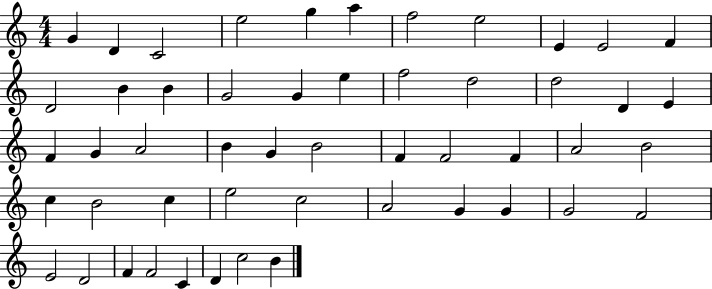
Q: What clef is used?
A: treble